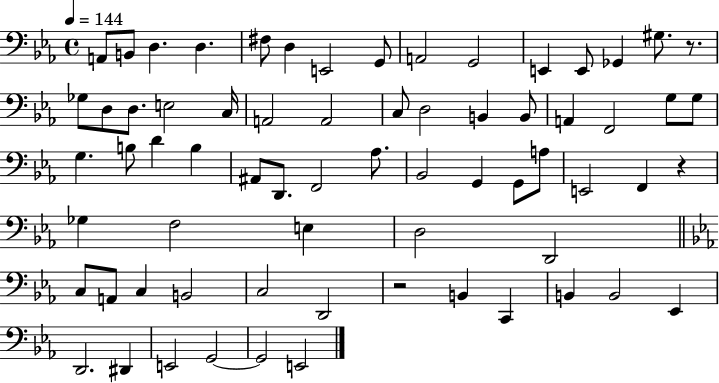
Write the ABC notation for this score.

X:1
T:
M:C
L:1/8
Q:1/4=144
K:Eb clef=bass
=A,, =B,, D,3 D,3 | ^F, D,2 =E,,4 G,, | =A,,4 G,,4 | =E,,2 =E,, _G,,2 ^G,3/2 z3/2 |
_G, D, D,3/2 =E,4 C,/2 | =A,,4 =A,,4 | C, D,4 =B,,2 =B,, | =A,,2 F,,4 G, G, |
G,3 =B, D2 =B,2 | ^A,, D,,3/2 F,,4 _A,3/2 | B,,4 G,,2 G,, =A, | =E,,4 F,,2 z2 |
_G,2 F,4 =E,2 | D,4 D,,4 ||
K:Eb clef=bass
C, =A,, C,2 =B,,4 | C,4 D,,4 | z4 =B,,2 C,,2 | =B,,2 =B,,4 E,,2 |
D,,6 ^D,,2 | =E,,4 G,,4- | G,,4 =E,,4 |]